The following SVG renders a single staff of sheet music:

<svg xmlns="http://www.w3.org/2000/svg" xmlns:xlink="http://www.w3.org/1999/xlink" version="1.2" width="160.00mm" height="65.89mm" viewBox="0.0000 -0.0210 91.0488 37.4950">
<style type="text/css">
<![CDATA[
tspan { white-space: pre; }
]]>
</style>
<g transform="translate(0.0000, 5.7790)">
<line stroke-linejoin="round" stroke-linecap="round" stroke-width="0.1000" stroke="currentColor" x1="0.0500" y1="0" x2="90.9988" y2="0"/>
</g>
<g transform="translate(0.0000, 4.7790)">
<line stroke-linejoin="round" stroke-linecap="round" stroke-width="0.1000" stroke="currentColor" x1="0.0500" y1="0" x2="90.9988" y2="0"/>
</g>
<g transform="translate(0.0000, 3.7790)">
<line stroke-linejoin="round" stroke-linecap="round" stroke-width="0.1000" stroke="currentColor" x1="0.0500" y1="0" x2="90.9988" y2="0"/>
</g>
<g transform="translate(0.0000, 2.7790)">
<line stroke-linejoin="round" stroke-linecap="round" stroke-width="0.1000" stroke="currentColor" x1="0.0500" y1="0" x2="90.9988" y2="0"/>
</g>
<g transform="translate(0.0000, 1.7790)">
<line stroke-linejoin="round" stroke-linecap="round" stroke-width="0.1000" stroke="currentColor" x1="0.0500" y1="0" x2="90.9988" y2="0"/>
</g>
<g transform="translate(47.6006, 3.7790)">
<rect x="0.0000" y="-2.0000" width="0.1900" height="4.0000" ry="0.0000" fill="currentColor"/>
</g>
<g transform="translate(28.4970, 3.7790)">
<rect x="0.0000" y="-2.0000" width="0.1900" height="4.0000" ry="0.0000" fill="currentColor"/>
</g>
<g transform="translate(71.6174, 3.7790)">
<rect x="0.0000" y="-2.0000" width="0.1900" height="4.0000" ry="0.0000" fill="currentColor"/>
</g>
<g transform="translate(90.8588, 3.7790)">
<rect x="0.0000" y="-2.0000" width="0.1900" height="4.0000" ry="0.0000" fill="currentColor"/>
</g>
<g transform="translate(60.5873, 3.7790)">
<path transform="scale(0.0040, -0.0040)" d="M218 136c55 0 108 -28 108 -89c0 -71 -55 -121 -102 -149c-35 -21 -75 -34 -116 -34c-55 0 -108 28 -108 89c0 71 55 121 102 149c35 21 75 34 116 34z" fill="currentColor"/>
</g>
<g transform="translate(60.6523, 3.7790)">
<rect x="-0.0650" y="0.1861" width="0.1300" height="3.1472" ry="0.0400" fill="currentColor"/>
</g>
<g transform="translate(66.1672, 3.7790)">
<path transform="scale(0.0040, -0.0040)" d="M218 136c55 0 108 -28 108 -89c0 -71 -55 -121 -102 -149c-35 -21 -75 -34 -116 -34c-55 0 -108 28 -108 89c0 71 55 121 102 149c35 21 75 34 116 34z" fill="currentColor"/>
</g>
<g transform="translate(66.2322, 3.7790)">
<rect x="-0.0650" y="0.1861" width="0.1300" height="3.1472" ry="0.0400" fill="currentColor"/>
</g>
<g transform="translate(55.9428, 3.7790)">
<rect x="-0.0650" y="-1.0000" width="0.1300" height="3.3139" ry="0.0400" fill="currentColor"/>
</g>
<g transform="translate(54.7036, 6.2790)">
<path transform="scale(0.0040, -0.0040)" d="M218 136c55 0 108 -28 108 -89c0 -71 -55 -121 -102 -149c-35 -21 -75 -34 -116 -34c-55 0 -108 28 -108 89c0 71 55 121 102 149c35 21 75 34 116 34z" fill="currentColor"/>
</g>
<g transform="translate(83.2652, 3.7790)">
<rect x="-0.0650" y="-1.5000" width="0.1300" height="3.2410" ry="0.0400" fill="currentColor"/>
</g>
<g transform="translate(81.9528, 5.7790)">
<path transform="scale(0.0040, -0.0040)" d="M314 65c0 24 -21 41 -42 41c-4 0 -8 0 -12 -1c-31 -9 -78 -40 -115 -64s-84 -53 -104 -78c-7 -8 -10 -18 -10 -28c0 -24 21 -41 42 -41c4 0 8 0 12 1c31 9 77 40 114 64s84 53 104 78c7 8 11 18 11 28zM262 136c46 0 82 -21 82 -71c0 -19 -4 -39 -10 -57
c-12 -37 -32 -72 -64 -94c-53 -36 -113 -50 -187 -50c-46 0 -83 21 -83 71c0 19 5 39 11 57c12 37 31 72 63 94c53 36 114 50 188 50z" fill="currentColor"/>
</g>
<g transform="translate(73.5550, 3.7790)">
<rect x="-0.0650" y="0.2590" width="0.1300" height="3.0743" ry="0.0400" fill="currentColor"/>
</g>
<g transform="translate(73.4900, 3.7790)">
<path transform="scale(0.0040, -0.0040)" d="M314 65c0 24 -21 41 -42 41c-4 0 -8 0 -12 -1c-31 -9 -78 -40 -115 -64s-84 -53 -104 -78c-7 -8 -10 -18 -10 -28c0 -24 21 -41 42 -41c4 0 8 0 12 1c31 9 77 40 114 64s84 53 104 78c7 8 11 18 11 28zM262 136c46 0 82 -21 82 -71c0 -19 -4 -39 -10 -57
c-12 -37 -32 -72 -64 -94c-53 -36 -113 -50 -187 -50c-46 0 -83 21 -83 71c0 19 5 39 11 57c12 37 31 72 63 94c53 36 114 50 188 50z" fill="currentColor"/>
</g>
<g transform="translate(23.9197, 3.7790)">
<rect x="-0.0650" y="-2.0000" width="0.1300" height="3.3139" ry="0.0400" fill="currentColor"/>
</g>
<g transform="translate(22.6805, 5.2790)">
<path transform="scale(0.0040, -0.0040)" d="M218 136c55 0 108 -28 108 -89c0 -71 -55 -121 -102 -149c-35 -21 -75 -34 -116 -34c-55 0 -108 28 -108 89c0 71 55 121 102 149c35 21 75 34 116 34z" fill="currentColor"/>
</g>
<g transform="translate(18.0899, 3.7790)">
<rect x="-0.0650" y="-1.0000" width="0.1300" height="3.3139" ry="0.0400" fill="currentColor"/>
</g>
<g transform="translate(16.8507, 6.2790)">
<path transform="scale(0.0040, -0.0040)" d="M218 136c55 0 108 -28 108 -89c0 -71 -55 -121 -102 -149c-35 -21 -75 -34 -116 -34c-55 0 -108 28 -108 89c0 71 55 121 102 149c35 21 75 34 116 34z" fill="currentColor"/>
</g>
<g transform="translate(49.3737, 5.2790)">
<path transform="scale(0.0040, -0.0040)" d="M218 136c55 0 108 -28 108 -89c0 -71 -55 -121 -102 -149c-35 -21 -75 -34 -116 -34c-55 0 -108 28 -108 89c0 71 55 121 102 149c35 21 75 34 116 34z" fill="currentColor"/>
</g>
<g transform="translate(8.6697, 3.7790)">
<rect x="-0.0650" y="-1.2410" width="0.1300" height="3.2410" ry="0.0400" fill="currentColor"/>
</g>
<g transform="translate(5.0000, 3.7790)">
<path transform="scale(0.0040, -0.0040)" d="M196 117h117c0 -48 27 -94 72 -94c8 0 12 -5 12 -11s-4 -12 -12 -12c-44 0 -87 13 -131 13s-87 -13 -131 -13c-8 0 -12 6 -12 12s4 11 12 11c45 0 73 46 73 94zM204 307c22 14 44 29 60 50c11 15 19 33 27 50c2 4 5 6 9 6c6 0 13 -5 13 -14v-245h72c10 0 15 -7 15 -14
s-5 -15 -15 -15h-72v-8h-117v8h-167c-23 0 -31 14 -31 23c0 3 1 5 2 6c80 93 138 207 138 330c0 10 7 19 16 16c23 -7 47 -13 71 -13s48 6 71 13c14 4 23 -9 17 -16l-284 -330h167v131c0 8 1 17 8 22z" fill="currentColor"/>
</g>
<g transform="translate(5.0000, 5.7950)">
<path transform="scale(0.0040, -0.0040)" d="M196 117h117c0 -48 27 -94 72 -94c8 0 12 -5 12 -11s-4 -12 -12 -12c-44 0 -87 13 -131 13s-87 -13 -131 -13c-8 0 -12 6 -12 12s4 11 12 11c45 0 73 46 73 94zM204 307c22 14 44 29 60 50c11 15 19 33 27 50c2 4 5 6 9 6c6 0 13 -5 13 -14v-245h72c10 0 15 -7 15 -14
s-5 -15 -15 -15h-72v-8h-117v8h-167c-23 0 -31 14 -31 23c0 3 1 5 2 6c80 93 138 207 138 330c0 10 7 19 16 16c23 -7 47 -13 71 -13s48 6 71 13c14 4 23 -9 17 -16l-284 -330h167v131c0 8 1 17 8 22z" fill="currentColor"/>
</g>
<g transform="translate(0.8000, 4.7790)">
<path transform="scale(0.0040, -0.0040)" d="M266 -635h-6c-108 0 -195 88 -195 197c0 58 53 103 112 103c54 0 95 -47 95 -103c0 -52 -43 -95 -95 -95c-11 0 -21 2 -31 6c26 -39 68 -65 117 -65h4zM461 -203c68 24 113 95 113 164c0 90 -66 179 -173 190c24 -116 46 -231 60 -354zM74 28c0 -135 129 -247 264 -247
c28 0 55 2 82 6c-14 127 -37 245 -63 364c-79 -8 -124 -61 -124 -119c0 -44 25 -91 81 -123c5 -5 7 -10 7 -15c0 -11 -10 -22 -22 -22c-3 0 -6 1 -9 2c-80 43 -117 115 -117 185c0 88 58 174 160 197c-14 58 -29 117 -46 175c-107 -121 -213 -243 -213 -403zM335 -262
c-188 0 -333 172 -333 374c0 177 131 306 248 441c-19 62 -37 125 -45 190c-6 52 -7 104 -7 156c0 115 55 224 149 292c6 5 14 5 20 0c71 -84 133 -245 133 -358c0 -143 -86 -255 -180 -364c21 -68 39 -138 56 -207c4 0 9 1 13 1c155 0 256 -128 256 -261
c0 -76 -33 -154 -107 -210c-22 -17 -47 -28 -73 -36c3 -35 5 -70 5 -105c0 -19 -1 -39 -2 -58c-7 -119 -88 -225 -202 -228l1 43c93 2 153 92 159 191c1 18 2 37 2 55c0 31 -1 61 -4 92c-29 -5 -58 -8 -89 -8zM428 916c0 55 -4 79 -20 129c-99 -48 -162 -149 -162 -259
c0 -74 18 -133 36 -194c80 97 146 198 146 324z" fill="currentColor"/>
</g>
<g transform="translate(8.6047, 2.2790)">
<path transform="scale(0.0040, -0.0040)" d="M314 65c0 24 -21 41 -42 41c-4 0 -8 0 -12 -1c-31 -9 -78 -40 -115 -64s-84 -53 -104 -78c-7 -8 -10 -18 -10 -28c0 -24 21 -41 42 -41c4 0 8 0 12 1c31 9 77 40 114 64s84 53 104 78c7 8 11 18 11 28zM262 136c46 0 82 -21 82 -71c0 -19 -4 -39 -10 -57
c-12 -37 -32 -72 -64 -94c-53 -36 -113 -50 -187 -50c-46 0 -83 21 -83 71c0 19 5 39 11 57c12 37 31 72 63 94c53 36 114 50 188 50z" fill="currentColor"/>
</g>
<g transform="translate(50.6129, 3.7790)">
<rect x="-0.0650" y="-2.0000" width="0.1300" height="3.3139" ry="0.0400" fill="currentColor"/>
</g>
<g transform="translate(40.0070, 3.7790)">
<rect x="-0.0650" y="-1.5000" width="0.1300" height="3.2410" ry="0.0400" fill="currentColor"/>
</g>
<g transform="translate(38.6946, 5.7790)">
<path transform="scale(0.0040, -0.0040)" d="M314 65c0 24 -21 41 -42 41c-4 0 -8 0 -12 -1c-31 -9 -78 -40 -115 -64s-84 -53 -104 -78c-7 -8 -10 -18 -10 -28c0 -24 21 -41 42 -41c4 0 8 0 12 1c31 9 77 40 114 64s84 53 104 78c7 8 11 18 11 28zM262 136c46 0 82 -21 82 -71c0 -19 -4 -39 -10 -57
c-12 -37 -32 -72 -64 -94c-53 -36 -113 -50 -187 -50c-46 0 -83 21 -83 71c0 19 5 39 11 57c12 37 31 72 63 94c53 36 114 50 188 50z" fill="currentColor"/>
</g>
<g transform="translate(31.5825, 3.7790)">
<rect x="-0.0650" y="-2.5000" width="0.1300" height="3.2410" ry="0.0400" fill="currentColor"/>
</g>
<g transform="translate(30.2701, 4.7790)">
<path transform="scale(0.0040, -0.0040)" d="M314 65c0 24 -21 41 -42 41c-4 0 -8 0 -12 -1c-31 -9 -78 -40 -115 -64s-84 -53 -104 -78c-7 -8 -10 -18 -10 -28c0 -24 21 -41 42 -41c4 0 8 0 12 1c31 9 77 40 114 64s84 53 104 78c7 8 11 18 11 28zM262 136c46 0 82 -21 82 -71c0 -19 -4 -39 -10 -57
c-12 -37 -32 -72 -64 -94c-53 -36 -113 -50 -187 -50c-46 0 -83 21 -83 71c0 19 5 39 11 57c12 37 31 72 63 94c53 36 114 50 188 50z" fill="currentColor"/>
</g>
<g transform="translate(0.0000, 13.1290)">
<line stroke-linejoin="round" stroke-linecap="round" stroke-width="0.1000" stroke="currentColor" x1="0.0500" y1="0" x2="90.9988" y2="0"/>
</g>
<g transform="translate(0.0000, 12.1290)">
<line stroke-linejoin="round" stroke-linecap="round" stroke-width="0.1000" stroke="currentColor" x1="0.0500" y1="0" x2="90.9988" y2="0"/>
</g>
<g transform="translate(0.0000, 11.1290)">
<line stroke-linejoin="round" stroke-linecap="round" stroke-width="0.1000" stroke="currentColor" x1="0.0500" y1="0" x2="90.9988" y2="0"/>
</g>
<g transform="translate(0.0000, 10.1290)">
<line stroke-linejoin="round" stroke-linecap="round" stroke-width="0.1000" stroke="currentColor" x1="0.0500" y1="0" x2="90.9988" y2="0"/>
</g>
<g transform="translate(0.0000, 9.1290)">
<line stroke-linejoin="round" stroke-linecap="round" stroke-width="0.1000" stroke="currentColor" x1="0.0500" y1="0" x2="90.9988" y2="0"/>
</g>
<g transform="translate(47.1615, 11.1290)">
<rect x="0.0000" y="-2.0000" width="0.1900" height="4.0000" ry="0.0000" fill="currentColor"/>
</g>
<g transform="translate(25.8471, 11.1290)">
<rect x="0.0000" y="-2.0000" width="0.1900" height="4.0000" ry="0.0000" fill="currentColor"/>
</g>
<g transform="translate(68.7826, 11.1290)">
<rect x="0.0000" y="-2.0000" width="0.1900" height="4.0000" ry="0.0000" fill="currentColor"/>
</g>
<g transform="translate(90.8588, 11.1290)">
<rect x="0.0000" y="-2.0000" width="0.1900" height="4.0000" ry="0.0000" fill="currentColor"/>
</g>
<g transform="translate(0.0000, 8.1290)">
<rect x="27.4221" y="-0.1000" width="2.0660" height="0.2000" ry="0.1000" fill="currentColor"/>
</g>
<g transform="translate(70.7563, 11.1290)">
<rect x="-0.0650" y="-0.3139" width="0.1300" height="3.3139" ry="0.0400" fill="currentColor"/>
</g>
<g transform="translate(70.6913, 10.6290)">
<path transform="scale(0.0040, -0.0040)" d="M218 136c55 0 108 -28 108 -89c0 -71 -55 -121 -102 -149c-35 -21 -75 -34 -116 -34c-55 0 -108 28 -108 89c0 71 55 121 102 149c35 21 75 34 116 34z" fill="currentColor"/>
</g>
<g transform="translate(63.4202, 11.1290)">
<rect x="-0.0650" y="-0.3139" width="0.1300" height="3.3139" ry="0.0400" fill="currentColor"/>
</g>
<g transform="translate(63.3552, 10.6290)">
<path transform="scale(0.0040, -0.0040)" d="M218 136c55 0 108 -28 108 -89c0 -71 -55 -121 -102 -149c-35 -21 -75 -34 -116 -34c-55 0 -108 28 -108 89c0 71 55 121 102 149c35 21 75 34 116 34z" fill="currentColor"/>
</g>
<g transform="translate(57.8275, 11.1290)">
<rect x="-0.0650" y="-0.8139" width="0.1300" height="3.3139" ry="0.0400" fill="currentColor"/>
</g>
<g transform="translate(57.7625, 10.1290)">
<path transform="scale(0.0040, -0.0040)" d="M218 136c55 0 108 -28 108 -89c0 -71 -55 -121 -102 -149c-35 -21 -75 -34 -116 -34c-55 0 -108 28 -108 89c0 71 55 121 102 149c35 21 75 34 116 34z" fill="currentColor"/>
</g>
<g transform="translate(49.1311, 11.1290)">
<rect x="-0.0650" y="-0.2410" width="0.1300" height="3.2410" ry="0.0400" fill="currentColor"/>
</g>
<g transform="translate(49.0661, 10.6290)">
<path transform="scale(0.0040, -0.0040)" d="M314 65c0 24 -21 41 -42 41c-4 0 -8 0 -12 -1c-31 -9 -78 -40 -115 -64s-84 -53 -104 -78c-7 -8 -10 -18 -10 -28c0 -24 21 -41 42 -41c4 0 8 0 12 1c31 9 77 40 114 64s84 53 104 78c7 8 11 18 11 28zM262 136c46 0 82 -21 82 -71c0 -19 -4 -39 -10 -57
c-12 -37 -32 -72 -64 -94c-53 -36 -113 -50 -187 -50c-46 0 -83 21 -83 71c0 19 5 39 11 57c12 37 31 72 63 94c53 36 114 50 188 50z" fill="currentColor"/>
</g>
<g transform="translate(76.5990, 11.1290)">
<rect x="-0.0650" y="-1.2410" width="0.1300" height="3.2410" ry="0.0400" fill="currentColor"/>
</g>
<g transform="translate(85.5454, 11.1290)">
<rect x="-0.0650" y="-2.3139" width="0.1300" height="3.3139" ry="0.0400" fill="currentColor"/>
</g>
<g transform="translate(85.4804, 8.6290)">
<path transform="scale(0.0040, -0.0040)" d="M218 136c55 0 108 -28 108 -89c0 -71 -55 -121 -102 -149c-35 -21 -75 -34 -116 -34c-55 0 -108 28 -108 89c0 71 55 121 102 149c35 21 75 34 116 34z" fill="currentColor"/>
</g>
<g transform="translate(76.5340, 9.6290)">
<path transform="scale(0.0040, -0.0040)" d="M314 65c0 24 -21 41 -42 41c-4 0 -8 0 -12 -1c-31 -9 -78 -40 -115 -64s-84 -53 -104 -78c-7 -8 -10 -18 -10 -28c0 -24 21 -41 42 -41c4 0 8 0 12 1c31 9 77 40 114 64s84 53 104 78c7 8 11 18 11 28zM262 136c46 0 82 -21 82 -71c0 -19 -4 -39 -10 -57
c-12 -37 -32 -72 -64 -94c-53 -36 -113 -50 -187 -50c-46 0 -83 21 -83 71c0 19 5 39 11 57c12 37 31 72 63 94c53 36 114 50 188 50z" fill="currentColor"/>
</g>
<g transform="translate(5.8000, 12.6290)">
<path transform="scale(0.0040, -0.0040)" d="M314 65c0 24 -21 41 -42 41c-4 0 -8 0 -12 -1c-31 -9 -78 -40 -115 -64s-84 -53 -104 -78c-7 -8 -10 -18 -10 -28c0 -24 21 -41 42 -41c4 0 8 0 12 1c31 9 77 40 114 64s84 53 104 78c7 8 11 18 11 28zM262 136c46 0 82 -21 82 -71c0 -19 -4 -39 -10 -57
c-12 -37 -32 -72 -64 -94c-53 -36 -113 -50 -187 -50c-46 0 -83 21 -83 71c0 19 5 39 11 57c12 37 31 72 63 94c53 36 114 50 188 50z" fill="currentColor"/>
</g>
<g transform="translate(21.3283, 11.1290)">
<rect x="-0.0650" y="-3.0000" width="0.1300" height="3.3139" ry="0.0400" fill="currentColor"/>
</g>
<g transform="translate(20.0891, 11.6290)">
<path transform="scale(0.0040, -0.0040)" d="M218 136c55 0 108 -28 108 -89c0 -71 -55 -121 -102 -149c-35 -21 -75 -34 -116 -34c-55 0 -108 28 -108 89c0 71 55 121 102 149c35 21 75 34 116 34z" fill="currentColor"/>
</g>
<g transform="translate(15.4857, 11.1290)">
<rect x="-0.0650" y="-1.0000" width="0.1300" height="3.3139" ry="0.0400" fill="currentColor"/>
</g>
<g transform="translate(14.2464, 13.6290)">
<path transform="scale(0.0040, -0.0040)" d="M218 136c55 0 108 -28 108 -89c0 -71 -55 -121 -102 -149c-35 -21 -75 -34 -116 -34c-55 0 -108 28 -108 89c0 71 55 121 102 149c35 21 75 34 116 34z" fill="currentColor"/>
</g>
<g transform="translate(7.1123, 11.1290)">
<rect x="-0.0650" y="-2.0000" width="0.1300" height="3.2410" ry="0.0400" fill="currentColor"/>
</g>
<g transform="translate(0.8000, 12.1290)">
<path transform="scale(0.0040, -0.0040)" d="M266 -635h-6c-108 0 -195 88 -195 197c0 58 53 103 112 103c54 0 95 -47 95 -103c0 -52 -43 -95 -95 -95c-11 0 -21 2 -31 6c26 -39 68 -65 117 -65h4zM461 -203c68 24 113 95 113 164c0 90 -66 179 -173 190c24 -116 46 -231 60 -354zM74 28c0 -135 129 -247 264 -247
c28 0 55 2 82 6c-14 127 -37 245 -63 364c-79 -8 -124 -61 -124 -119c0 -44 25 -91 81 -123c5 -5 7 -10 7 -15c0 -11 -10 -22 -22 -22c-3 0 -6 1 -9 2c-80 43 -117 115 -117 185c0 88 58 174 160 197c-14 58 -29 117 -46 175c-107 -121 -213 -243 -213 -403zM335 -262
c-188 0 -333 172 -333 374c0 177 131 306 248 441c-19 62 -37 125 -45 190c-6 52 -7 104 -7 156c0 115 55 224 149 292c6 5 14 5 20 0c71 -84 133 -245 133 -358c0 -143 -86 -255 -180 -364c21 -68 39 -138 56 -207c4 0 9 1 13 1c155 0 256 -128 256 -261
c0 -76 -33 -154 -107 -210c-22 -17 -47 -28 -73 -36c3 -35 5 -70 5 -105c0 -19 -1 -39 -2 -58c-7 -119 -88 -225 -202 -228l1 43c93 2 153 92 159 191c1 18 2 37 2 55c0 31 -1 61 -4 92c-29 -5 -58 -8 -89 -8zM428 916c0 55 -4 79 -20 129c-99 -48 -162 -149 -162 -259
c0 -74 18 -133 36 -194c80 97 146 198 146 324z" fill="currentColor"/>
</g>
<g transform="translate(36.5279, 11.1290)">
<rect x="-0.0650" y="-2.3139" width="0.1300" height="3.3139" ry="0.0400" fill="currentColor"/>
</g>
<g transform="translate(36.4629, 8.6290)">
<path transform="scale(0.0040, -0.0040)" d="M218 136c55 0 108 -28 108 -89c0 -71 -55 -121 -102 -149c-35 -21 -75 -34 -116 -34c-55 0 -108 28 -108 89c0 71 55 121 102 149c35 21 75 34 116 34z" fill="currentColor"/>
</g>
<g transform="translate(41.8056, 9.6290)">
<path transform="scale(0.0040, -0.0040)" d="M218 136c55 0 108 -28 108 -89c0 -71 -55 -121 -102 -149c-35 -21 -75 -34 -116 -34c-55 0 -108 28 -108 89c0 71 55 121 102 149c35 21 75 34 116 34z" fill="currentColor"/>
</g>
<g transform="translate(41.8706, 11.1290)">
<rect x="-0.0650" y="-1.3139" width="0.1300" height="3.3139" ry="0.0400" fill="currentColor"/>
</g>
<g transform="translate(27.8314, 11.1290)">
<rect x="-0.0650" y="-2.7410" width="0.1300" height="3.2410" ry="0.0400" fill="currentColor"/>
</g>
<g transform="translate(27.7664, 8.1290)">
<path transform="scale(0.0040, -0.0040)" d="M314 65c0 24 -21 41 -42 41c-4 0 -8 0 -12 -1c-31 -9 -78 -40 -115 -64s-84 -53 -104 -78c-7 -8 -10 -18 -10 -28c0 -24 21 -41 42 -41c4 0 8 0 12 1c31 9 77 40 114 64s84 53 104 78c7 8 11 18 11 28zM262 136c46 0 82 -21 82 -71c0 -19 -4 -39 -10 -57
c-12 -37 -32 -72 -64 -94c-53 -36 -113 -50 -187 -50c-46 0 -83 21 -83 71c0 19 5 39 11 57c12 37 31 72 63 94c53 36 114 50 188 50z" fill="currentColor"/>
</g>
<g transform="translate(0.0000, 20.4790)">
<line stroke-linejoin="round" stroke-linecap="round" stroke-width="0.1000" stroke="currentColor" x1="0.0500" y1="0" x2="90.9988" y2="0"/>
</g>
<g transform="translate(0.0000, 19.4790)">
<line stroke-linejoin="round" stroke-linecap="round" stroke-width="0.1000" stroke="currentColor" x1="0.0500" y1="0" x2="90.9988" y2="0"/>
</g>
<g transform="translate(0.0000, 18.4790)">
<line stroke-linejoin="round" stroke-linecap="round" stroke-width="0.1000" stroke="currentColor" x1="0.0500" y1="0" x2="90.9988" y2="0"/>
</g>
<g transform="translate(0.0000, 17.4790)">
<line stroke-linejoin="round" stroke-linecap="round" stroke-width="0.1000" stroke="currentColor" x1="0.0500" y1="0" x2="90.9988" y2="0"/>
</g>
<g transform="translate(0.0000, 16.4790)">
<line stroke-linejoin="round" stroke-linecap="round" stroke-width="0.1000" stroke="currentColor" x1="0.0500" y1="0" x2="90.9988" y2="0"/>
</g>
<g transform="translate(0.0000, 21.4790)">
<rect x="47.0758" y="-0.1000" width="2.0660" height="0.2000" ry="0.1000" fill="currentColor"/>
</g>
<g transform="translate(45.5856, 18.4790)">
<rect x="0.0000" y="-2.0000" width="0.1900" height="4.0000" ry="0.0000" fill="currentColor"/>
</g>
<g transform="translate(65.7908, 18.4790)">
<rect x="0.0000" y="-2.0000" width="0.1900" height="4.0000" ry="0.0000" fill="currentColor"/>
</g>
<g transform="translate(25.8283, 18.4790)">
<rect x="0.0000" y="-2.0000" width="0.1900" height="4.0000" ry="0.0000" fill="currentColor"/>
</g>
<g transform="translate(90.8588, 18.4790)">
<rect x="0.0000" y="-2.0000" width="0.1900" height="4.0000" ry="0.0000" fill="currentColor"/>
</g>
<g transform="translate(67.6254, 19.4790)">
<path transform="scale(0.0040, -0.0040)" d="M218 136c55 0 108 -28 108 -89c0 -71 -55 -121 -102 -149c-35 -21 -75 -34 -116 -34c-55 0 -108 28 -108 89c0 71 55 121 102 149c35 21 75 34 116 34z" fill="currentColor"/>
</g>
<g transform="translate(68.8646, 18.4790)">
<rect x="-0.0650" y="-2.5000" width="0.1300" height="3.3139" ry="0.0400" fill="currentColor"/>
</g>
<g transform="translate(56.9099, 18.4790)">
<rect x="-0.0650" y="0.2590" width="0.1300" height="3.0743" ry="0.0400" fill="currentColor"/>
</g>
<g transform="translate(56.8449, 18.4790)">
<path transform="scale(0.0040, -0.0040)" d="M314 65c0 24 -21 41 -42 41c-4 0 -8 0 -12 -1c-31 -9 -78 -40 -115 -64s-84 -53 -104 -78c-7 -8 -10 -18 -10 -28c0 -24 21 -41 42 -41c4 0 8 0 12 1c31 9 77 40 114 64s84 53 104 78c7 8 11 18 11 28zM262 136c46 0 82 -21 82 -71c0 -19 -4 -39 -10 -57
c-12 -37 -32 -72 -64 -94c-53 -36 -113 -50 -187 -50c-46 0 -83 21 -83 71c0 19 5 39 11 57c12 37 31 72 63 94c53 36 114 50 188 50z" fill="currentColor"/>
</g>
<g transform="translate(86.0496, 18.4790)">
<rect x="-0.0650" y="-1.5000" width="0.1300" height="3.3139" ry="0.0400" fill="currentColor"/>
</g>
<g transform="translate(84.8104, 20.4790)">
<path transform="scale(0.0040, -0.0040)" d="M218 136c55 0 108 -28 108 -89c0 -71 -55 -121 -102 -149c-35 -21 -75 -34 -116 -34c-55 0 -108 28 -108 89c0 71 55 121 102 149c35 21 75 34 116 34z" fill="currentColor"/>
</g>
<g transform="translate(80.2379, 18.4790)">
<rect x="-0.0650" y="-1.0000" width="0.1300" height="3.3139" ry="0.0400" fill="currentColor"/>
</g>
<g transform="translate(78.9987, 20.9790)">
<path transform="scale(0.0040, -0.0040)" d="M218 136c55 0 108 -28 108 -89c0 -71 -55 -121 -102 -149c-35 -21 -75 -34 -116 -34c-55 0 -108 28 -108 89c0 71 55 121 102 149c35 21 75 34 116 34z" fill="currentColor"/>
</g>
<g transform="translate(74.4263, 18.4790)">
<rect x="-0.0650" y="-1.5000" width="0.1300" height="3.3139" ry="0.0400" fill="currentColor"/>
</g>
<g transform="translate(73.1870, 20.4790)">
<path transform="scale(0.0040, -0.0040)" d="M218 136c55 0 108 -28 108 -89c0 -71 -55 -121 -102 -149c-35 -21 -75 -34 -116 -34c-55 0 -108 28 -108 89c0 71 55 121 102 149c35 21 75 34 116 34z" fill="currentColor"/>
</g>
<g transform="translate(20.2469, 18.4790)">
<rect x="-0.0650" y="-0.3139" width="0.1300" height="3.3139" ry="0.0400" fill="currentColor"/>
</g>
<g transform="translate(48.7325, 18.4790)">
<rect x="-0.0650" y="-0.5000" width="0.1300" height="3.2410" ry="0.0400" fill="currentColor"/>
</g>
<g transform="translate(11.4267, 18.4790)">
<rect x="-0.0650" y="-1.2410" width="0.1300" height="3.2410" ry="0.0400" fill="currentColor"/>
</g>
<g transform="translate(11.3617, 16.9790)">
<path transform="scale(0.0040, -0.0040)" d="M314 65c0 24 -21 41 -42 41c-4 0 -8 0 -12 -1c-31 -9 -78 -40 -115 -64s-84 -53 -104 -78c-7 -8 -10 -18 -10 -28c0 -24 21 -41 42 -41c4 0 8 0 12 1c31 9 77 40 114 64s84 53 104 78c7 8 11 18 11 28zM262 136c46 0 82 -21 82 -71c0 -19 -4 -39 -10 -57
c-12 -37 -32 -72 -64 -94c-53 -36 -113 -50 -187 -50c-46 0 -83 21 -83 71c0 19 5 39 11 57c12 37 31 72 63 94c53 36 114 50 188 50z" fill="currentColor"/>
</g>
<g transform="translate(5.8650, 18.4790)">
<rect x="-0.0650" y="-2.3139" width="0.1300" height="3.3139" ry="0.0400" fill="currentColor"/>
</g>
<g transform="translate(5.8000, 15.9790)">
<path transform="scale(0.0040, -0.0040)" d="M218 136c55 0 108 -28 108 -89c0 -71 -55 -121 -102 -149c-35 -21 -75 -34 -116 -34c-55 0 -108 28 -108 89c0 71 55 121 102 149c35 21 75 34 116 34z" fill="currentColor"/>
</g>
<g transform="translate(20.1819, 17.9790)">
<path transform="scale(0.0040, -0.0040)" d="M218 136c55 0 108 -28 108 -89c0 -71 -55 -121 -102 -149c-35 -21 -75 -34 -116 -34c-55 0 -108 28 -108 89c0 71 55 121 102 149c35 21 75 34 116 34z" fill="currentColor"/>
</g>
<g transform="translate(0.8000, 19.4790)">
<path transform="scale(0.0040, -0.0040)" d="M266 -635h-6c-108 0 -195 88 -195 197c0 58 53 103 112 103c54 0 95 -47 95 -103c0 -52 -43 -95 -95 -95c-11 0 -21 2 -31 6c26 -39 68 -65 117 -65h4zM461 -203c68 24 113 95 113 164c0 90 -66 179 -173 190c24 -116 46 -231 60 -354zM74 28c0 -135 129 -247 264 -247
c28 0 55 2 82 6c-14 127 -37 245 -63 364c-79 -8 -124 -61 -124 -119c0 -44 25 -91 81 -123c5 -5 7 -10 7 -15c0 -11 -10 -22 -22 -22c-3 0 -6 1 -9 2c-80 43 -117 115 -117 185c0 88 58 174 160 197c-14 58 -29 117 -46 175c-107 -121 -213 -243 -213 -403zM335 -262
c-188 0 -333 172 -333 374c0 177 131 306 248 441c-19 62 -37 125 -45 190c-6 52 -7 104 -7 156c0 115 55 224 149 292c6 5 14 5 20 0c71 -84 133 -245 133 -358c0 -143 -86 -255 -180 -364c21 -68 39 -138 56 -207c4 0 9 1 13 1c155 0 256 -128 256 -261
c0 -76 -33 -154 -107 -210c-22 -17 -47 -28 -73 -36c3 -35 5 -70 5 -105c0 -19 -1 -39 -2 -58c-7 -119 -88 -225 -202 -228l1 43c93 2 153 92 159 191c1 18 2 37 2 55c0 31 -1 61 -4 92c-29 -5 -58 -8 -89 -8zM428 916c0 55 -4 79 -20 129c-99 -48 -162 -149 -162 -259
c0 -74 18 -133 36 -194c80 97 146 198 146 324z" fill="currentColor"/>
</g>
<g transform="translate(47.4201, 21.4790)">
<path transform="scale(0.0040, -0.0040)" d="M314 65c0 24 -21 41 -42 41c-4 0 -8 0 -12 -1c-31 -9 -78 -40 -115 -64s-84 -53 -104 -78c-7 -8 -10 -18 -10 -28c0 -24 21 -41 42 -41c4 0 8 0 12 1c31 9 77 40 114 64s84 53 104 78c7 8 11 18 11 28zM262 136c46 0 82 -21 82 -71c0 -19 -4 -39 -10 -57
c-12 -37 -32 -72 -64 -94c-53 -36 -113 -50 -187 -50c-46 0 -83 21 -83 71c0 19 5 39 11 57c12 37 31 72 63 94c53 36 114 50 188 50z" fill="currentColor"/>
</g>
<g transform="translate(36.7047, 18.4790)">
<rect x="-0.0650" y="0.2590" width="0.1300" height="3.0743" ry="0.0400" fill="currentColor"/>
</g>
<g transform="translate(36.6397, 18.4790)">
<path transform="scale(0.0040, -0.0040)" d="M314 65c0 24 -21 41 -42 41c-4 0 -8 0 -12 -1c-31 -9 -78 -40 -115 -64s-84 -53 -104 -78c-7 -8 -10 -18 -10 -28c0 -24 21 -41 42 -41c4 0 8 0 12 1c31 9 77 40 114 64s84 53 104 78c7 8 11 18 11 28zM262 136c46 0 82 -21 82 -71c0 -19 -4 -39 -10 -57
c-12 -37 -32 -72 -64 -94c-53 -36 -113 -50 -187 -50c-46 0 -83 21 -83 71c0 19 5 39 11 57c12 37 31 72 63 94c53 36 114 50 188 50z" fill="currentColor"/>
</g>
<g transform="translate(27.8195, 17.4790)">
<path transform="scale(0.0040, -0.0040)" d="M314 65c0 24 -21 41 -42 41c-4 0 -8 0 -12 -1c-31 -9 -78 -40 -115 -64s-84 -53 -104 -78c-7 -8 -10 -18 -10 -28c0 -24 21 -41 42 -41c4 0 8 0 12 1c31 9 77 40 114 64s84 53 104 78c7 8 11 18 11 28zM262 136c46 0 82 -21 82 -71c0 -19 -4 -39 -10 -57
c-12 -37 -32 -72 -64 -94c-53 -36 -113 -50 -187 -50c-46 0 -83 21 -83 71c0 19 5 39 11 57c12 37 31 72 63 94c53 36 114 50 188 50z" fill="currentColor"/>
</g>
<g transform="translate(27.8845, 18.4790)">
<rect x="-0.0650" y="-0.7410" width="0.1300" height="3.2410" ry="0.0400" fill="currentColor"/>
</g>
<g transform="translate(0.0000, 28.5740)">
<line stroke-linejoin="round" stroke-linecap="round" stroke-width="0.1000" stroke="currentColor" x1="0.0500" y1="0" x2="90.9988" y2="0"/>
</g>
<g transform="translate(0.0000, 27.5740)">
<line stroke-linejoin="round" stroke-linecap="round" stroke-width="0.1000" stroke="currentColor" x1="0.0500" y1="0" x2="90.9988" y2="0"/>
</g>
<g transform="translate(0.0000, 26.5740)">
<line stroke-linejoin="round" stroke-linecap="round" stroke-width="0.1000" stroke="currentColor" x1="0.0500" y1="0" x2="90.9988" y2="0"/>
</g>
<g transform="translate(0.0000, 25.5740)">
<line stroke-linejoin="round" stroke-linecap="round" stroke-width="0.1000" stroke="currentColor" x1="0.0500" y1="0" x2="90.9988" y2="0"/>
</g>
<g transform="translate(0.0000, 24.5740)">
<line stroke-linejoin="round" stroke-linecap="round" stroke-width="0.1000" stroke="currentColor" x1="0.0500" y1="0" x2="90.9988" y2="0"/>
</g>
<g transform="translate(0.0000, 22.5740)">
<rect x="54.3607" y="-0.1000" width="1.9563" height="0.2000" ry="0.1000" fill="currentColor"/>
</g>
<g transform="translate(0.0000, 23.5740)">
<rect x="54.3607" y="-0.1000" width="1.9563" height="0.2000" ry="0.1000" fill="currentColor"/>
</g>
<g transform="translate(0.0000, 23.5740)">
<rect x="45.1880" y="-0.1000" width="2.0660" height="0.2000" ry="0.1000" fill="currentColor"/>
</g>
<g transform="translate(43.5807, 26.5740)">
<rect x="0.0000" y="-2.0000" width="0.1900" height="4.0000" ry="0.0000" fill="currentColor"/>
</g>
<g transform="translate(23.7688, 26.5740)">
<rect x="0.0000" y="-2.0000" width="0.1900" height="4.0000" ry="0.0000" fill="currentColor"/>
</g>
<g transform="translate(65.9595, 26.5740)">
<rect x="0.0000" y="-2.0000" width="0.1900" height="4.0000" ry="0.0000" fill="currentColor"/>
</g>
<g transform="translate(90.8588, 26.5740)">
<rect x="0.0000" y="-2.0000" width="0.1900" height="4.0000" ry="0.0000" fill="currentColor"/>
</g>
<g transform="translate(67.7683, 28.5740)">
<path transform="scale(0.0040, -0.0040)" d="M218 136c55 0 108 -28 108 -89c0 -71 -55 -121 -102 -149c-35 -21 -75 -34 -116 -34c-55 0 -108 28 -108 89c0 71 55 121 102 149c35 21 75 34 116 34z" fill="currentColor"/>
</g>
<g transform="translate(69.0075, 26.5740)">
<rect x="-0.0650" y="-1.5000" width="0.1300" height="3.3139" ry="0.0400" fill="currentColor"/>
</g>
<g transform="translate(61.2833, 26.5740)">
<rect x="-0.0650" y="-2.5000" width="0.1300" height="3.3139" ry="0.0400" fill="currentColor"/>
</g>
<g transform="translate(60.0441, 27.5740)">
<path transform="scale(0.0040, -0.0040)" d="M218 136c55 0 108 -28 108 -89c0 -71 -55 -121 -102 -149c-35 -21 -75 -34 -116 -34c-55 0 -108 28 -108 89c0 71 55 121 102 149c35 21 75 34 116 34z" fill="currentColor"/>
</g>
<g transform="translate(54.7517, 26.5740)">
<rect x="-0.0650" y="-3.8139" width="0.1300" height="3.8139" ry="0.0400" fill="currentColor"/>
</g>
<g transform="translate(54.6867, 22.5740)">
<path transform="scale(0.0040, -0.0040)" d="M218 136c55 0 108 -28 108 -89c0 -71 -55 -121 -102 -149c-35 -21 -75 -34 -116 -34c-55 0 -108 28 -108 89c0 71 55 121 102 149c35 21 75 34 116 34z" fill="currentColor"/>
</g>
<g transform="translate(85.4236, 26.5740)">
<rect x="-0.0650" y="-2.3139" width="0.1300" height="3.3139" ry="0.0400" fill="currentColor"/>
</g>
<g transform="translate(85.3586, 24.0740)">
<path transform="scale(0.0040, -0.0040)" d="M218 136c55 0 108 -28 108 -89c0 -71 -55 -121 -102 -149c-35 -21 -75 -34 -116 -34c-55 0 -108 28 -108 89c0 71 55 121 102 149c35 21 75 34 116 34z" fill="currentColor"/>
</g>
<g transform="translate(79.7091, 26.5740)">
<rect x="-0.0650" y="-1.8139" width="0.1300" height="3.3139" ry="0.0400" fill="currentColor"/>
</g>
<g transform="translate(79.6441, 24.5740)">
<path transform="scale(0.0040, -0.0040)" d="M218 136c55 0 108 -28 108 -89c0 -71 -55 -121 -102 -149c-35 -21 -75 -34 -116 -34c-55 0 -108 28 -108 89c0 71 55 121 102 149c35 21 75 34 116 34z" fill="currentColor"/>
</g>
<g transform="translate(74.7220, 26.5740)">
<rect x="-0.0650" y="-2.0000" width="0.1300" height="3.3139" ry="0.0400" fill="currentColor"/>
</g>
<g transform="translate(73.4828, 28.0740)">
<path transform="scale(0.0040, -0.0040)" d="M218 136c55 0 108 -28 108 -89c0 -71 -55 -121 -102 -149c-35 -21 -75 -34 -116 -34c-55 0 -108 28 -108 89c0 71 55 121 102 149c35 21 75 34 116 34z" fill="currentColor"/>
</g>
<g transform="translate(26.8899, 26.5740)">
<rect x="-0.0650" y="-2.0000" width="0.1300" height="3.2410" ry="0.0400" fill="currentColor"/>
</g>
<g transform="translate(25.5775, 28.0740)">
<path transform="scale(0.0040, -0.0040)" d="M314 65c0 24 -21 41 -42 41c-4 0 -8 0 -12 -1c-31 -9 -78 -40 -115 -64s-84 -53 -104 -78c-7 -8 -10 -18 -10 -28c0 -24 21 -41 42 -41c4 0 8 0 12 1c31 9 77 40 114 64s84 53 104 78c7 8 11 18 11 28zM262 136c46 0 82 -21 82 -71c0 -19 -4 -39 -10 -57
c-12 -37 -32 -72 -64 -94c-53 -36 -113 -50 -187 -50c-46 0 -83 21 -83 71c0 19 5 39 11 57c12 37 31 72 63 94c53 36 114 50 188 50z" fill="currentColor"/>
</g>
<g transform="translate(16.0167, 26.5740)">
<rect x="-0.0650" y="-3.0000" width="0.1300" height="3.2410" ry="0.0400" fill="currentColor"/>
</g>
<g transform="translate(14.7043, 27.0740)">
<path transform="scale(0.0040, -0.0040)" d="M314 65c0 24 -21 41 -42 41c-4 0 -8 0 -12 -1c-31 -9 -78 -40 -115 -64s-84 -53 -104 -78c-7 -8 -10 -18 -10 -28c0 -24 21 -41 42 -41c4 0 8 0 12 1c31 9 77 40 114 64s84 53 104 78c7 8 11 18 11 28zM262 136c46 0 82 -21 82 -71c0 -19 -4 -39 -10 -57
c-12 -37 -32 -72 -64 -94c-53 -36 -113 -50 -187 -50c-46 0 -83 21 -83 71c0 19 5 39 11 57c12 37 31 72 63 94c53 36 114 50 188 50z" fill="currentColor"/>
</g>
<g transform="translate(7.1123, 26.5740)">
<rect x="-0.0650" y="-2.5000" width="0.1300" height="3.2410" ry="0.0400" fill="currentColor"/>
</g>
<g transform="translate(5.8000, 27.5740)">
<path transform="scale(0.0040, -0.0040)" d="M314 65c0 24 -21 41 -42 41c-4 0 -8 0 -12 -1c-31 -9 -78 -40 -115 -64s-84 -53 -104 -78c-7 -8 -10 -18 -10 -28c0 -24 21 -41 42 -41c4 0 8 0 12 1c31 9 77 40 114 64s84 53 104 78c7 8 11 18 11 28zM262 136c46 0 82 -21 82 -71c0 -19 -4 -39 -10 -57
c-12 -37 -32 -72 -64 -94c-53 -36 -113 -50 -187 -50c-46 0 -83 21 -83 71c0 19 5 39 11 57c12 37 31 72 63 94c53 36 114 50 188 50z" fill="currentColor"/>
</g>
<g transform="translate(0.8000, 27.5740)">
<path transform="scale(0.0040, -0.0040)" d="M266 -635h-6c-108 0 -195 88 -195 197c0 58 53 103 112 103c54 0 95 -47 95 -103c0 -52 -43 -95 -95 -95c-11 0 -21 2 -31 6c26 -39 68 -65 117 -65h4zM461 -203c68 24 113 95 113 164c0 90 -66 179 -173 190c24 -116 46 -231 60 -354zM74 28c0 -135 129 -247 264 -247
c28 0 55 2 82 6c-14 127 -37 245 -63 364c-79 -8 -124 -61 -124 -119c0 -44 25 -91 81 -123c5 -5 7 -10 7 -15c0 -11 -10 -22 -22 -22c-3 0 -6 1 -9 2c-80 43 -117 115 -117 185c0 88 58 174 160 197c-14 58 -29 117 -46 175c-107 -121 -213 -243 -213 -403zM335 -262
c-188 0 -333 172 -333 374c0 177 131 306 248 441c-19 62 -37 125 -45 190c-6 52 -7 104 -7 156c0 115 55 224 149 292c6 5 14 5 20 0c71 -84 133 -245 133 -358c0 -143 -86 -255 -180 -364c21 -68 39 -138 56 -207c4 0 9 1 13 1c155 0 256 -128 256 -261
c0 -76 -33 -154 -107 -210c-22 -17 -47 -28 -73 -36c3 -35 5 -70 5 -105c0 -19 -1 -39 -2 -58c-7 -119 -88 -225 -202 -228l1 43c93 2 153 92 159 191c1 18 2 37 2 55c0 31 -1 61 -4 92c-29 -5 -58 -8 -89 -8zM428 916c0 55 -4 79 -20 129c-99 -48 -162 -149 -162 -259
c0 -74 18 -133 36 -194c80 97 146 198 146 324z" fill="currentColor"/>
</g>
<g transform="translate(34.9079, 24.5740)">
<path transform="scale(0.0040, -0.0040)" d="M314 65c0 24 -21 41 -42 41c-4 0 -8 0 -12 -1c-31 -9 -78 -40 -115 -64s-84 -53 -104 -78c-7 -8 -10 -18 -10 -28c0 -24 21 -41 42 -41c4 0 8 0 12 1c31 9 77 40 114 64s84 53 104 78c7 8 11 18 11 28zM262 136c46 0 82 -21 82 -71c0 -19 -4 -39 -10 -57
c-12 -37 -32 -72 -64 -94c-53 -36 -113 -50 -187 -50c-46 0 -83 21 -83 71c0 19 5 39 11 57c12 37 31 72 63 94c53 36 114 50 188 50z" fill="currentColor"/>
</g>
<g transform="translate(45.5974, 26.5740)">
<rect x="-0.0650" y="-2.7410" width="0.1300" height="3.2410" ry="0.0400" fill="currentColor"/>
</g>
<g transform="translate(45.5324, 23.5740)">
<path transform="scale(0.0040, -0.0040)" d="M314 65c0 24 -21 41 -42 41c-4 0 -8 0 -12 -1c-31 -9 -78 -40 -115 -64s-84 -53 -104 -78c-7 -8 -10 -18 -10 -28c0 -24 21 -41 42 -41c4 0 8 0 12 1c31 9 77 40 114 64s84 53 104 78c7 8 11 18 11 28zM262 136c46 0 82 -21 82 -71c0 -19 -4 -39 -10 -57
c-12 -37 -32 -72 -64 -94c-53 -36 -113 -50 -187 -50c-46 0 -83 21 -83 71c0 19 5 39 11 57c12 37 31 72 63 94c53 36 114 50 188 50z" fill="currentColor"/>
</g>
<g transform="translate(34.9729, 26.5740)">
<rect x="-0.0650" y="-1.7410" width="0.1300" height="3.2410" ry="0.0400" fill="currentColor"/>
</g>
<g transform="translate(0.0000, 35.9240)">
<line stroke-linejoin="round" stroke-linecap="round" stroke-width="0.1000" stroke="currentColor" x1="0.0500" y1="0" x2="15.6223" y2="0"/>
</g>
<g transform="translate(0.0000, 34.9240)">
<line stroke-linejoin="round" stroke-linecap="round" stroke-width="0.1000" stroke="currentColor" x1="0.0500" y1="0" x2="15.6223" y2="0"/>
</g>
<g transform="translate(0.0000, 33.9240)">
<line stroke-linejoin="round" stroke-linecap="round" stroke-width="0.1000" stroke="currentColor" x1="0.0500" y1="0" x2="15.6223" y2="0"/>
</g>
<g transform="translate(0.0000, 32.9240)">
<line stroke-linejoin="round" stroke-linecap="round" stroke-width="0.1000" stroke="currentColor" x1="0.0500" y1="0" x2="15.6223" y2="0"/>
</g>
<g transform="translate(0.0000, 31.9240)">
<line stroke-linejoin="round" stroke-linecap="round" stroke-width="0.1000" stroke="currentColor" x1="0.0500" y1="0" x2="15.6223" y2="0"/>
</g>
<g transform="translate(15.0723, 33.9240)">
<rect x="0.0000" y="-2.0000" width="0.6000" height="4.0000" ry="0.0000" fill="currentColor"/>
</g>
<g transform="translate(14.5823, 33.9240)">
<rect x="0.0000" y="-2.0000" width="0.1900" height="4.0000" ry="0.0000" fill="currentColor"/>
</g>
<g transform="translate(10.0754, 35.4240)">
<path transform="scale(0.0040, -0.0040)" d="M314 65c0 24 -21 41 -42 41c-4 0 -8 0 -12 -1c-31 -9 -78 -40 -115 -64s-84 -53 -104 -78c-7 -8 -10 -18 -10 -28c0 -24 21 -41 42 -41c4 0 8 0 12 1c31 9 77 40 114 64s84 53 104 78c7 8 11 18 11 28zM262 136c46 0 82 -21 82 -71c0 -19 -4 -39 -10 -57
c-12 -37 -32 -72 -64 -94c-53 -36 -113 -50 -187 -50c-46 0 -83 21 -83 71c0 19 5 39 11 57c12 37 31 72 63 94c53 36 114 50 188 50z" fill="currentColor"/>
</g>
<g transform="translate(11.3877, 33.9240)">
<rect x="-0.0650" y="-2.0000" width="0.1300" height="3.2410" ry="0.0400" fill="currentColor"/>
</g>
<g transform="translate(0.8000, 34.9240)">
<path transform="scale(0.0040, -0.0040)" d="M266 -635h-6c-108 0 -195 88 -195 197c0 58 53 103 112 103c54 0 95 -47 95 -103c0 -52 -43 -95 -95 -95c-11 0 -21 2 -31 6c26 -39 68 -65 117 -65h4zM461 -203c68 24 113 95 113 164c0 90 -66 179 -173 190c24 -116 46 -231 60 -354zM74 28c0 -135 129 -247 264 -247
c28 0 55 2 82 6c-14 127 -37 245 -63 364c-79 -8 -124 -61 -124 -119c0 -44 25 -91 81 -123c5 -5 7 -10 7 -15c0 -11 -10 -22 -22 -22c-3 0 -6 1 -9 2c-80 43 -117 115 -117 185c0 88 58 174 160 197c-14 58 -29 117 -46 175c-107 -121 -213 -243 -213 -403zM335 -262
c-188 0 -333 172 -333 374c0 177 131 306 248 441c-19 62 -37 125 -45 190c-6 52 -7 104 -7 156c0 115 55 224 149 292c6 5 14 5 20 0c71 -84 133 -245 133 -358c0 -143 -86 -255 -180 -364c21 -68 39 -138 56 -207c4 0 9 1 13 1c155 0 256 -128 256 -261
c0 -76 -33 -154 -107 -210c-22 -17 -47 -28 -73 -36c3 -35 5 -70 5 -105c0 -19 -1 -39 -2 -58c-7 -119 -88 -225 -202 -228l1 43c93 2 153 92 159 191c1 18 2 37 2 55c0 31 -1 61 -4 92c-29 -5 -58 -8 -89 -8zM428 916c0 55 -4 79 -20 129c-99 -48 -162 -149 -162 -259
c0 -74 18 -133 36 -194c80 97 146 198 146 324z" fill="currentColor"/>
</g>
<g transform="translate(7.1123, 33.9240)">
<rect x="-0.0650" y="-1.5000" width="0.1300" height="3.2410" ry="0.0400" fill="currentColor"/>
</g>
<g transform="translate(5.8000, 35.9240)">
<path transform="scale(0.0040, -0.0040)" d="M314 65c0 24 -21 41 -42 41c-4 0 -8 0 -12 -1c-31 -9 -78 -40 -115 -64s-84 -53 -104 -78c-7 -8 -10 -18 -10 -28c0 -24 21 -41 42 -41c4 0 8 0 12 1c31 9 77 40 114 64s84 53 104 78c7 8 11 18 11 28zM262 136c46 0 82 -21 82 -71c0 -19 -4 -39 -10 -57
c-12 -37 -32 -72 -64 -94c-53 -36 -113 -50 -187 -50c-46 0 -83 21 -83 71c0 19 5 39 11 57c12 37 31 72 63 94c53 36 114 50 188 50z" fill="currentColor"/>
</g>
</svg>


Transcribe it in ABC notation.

X:1
T:
M:4/4
L:1/8
K:C
e4 D2 F2 | G4 E4 | F2 D2 B2 B2 | B4 E4 |
F4 D2 A2 | a4 g2 e2 | c4 d2 c2 | c2 e4 g2 |
g2 e4 c2 | d4 B4 | C4 B4 | G2 E2 D2 E2 |
G4 A4 | F4 f4 | a4 c'2 G2 | E2 F2 f2 g2 |
E4 F4 |]